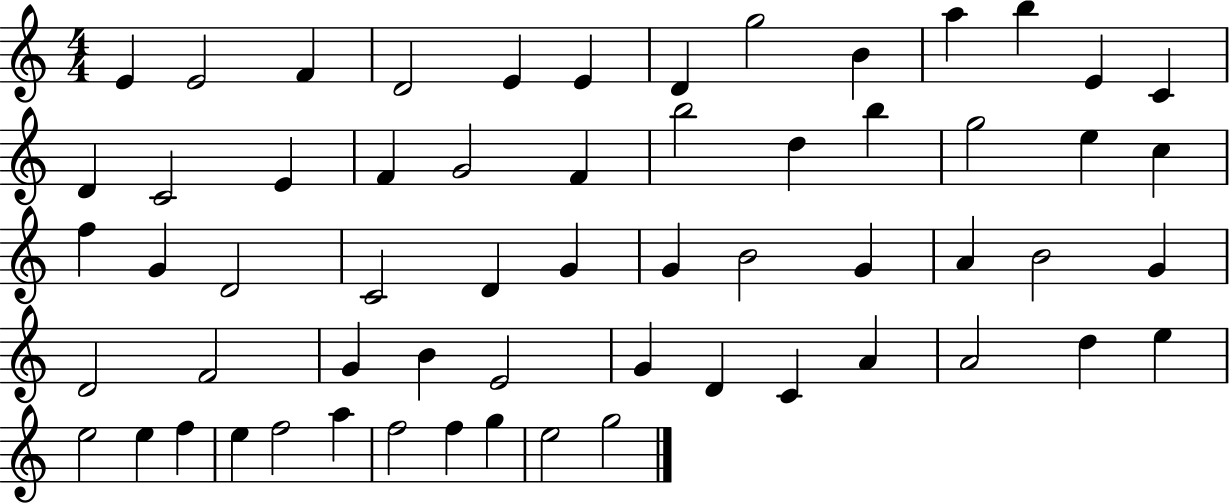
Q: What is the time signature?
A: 4/4